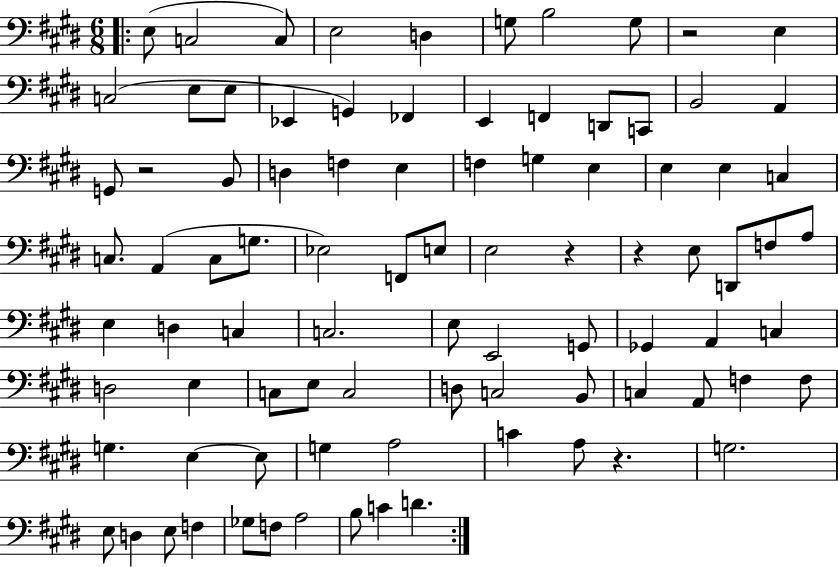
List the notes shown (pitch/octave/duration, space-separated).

E3/e C3/h C3/e E3/h D3/q G3/e B3/h G3/e R/h E3/q C3/h E3/e E3/e Eb2/q G2/q Fb2/q E2/q F2/q D2/e C2/e B2/h A2/q G2/e R/h B2/e D3/q F3/q E3/q F3/q G3/q E3/q E3/q E3/q C3/q C3/e. A2/q C3/e G3/e. Eb3/h F2/e E3/e E3/h R/q R/q E3/e D2/e F3/e A3/e E3/q D3/q C3/q C3/h. E3/e E2/h G2/e Gb2/q A2/q C3/q D3/h E3/q C3/e E3/e C3/h D3/e C3/h B2/e C3/q A2/e F3/q F3/e G3/q. E3/q E3/e G3/q A3/h C4/q A3/e R/q. G3/h. E3/e D3/q E3/e F3/q Gb3/e F3/e A3/h B3/e C4/q D4/q.